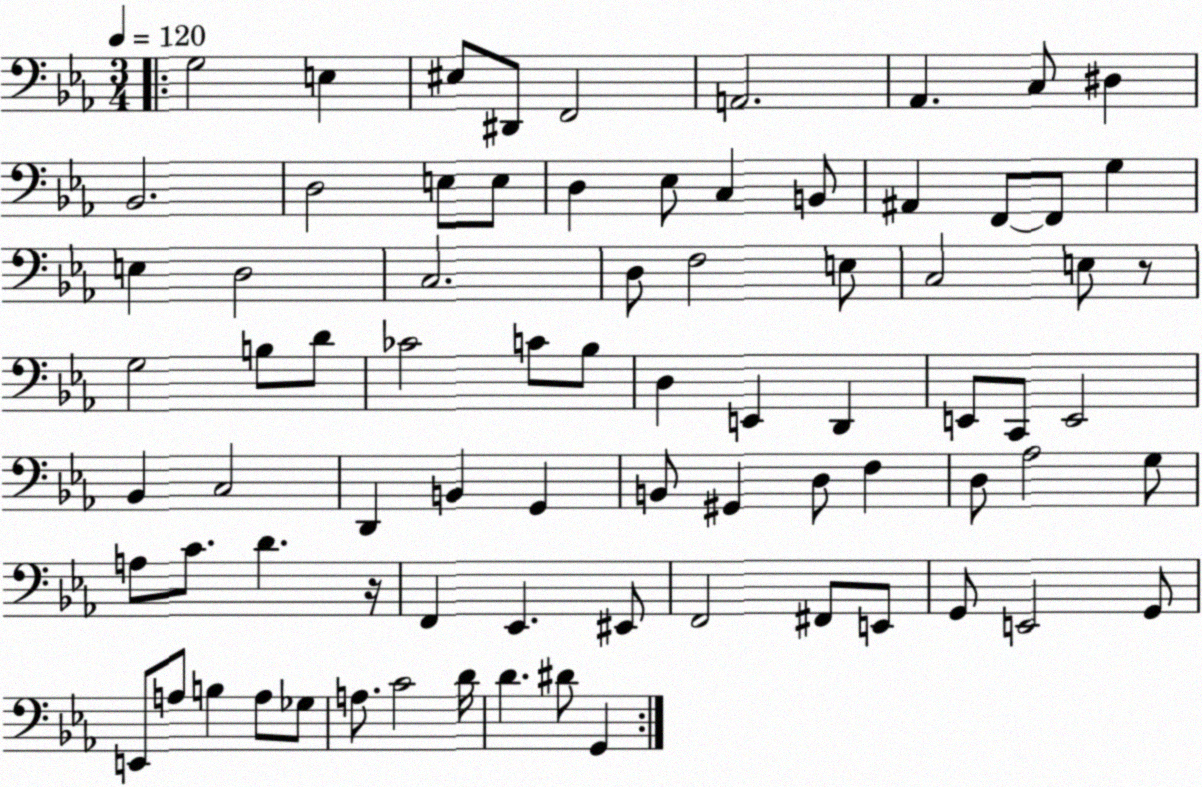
X:1
T:
M:3/4
L:1/8
Q:1/4=120
K:Eb clef=bass
|: G,4 =E,2 | ^E, ^D,, F,,4 | =A,,6 | A,,3 C, ^D,2 |
B,,6 | D,4 =E, =E, | D,2 E, C,2 =B,, | ^A,,2 F,,- F,, G,2 |
=E,2 D,4 | C,6 | D, F,4 =E, | C,4 =E, z |
G,4 =B, D | _C4 =C B, | D,2 =E,,2 D,,2 | =E,, C,, =E,,4 |
B,,2 C,4 | D,,2 =B,,2 G,,2 | =B,, ^G,,2 D, F,2 | D, A,4 G, |
=A, C3/2 D3 z/2 | F,,2 E,,3 ^E,, | F,,4 ^F,, =E,, | G,, =E,,4 G,, |
=E,, =A, =B,2 =A, _G, | =A,3/2 C4 D/2 | D3 ^D G,,2 :|